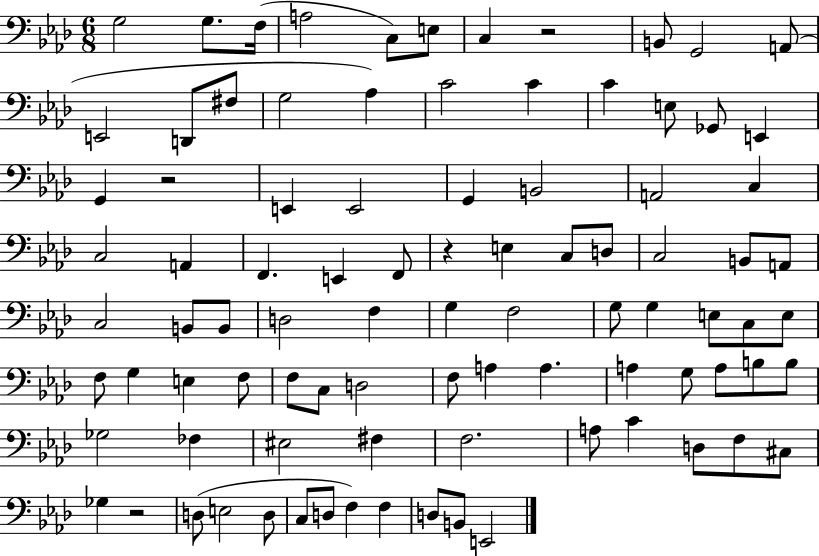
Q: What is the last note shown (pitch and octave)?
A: E2